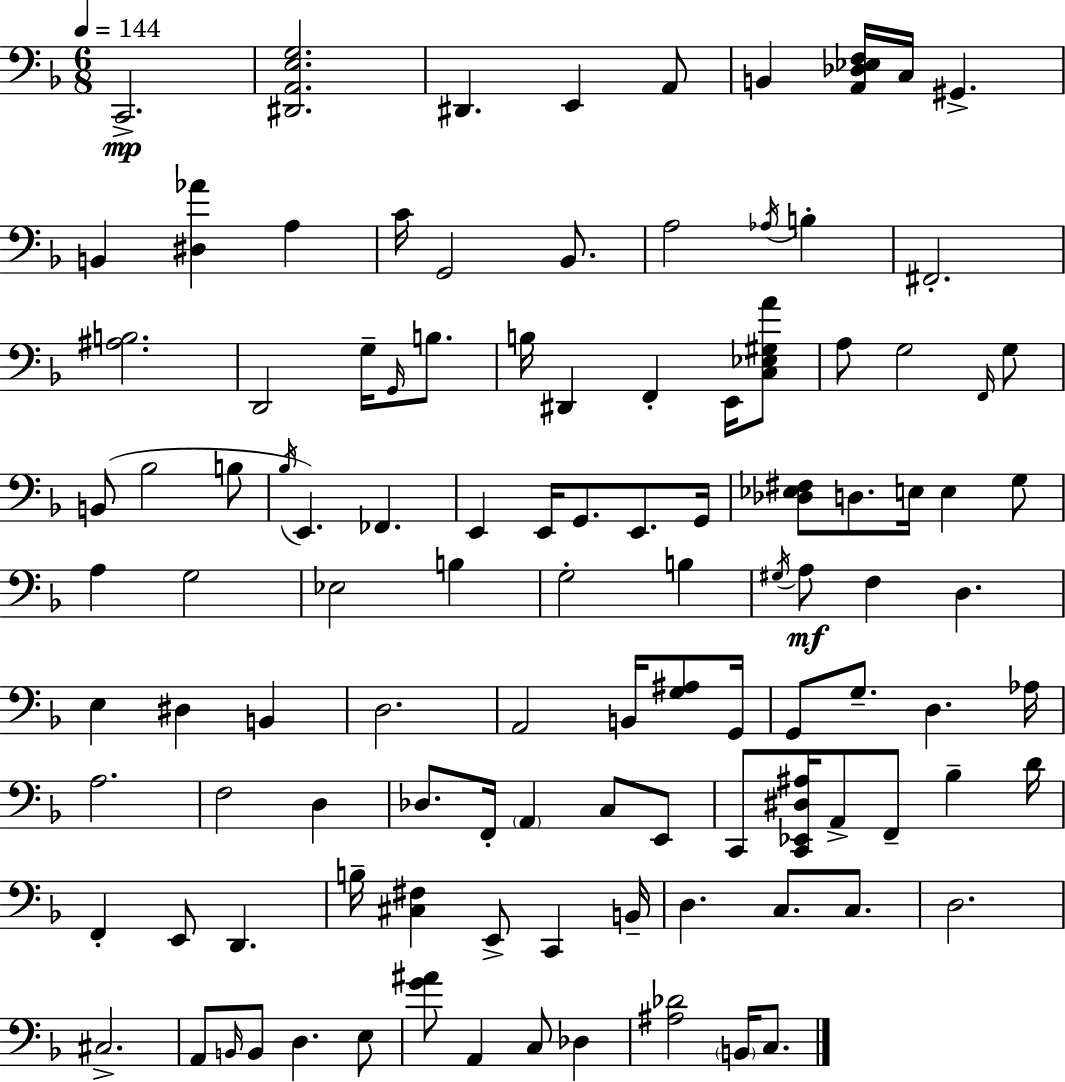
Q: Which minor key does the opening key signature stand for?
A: D minor